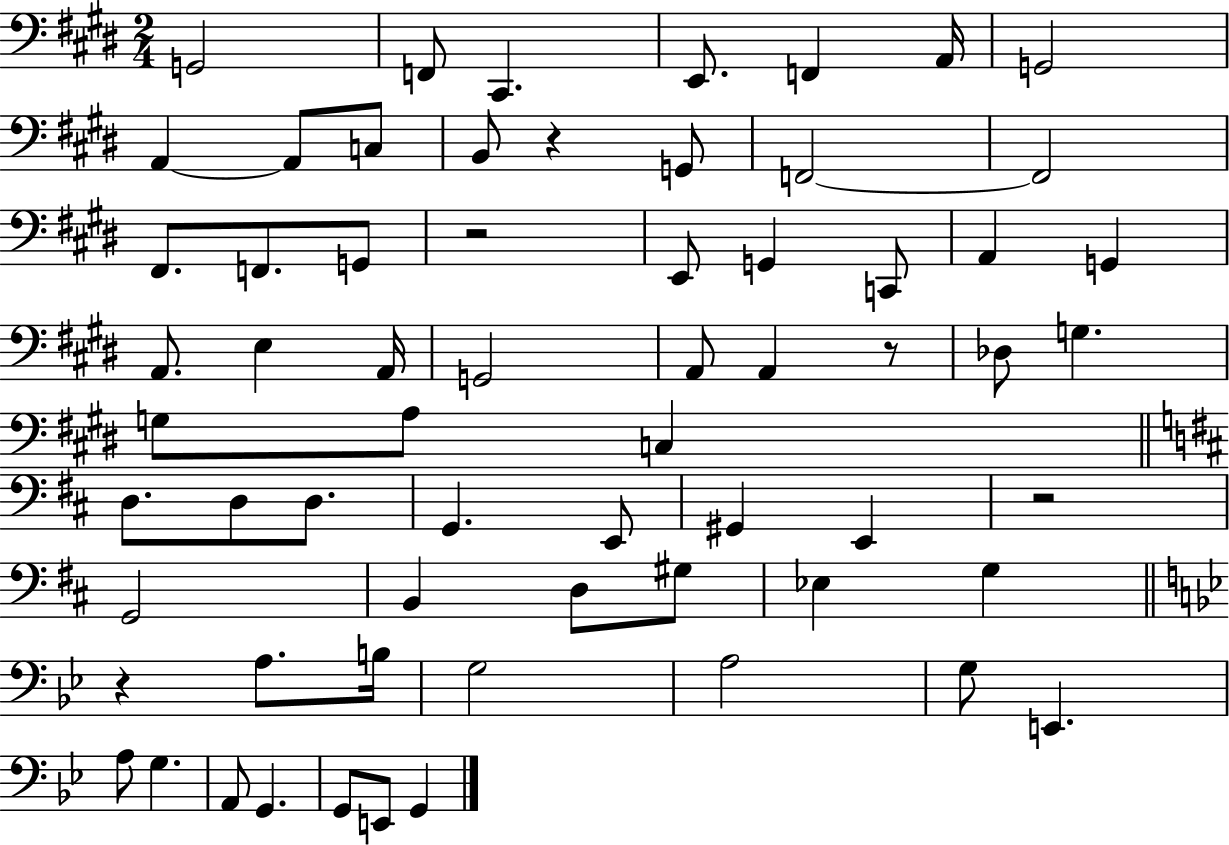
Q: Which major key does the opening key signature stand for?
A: E major